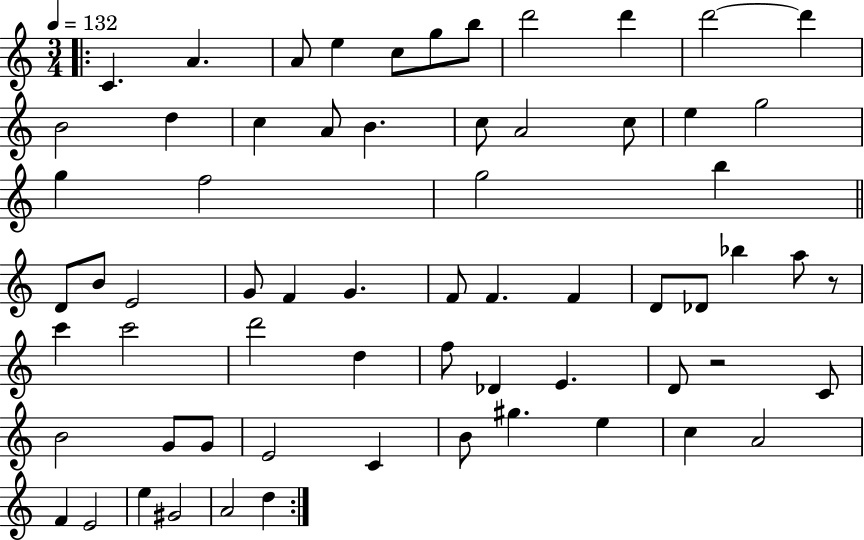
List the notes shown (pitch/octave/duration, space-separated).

C4/q. A4/q. A4/e E5/q C5/e G5/e B5/e D6/h D6/q D6/h D6/q B4/h D5/q C5/q A4/e B4/q. C5/e A4/h C5/e E5/q G5/h G5/q F5/h G5/h B5/q D4/e B4/e E4/h G4/e F4/q G4/q. F4/e F4/q. F4/q D4/e Db4/e Bb5/q A5/e R/e C6/q C6/h D6/h D5/q F5/e Db4/q E4/q. D4/e R/h C4/e B4/h G4/e G4/e E4/h C4/q B4/e G#5/q. E5/q C5/q A4/h F4/q E4/h E5/q G#4/h A4/h D5/q